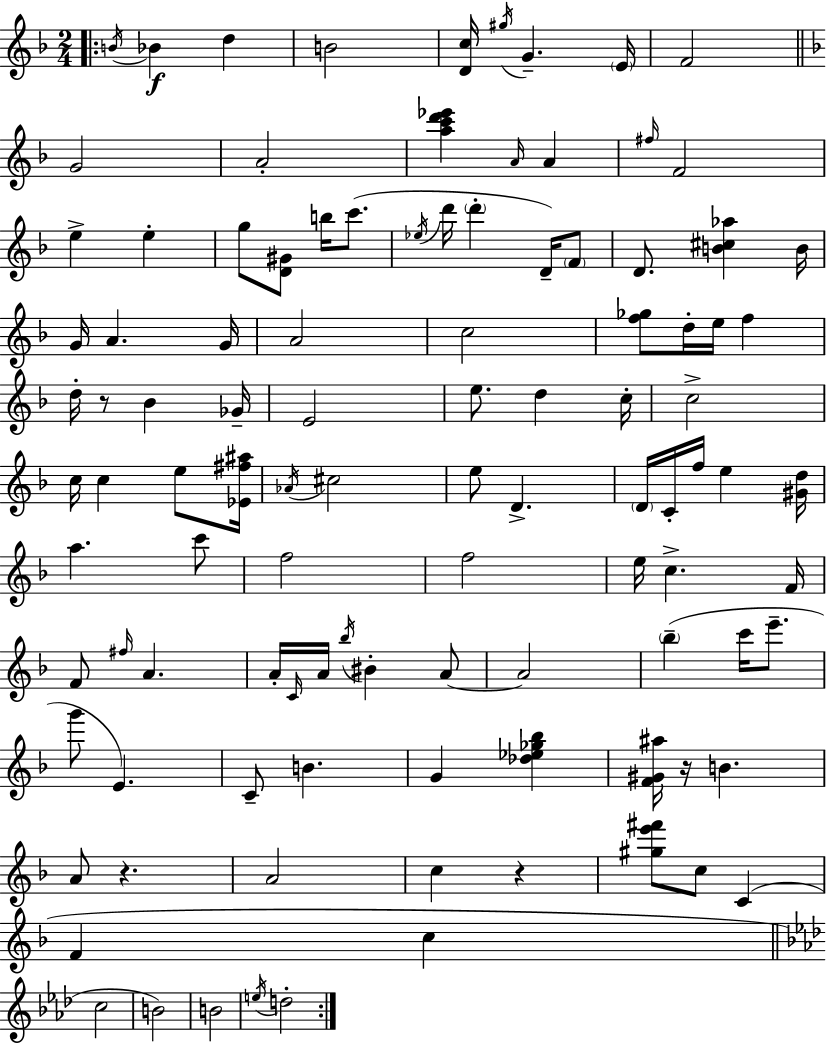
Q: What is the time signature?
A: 2/4